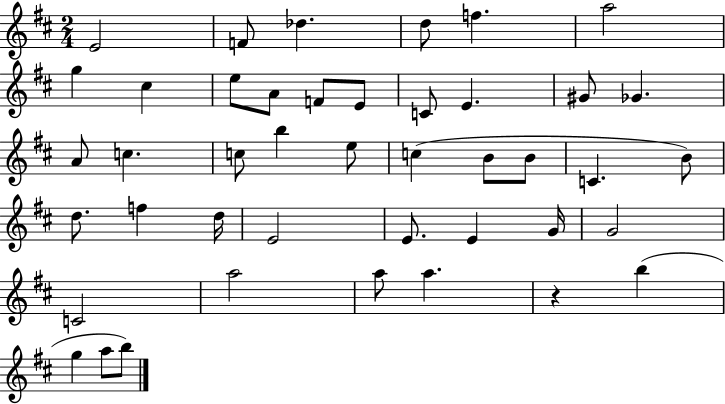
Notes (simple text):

E4/h F4/e Db5/q. D5/e F5/q. A5/h G5/q C#5/q E5/e A4/e F4/e E4/e C4/e E4/q. G#4/e Gb4/q. A4/e C5/q. C5/e B5/q E5/e C5/q B4/e B4/e C4/q. B4/e D5/e. F5/q D5/s E4/h E4/e. E4/q G4/s G4/h C4/h A5/h A5/e A5/q. R/q B5/q G5/q A5/e B5/e